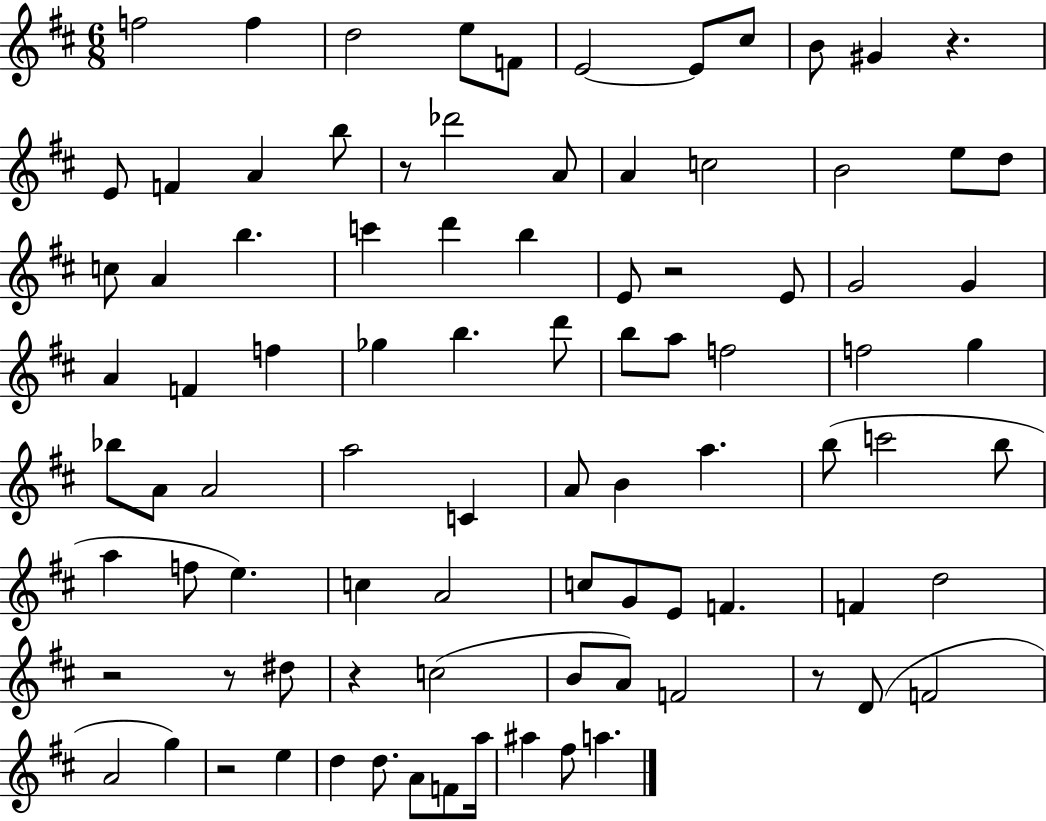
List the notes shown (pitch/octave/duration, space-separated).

F5/h F5/q D5/h E5/e F4/e E4/h E4/e C#5/e B4/e G#4/q R/q. E4/e F4/q A4/q B5/e R/e Db6/h A4/e A4/q C5/h B4/h E5/e D5/e C5/e A4/q B5/q. C6/q D6/q B5/q E4/e R/h E4/e G4/h G4/q A4/q F4/q F5/q Gb5/q B5/q. D6/e B5/e A5/e F5/h F5/h G5/q Bb5/e A4/e A4/h A5/h C4/q A4/e B4/q A5/q. B5/e C6/h B5/e A5/q F5/e E5/q. C5/q A4/h C5/e G4/e E4/e F4/q. F4/q D5/h R/h R/e D#5/e R/q C5/h B4/e A4/e F4/h R/e D4/e F4/h A4/h G5/q R/h E5/q D5/q D5/e. A4/e F4/e A5/s A#5/q F#5/e A5/q.